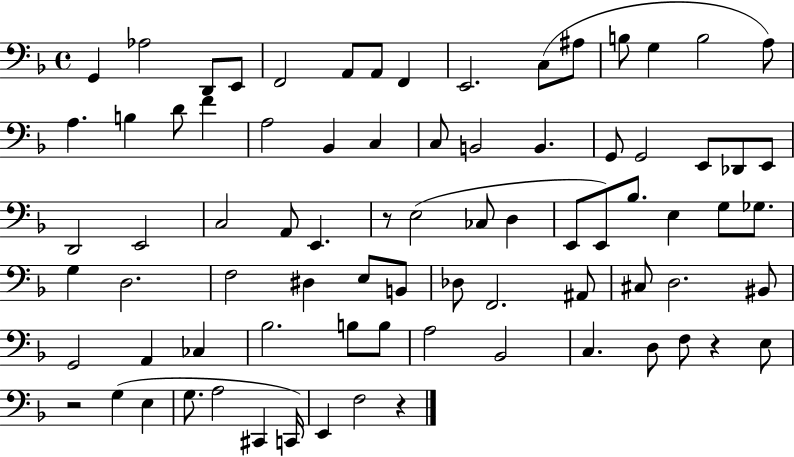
G2/q Ab3/h D2/e E2/e F2/h A2/e A2/e F2/q E2/h. C3/e A#3/e B3/e G3/q B3/h A3/e A3/q. B3/q D4/e F4/q A3/h Bb2/q C3/q C3/e B2/h B2/q. G2/e G2/h E2/e Db2/e E2/e D2/h E2/h C3/h A2/e E2/q. R/e E3/h Cb3/e D3/q E2/e E2/e Bb3/e. E3/q G3/e Gb3/e. G3/q D3/h. F3/h D#3/q E3/e B2/e Db3/e F2/h. A#2/e C#3/e D3/h. B#2/e G2/h A2/q Cb3/q Bb3/h. B3/e B3/e A3/h Bb2/h C3/q. D3/e F3/e R/q E3/e R/h G3/q E3/q G3/e. A3/h C#2/q C2/s E2/q F3/h R/q